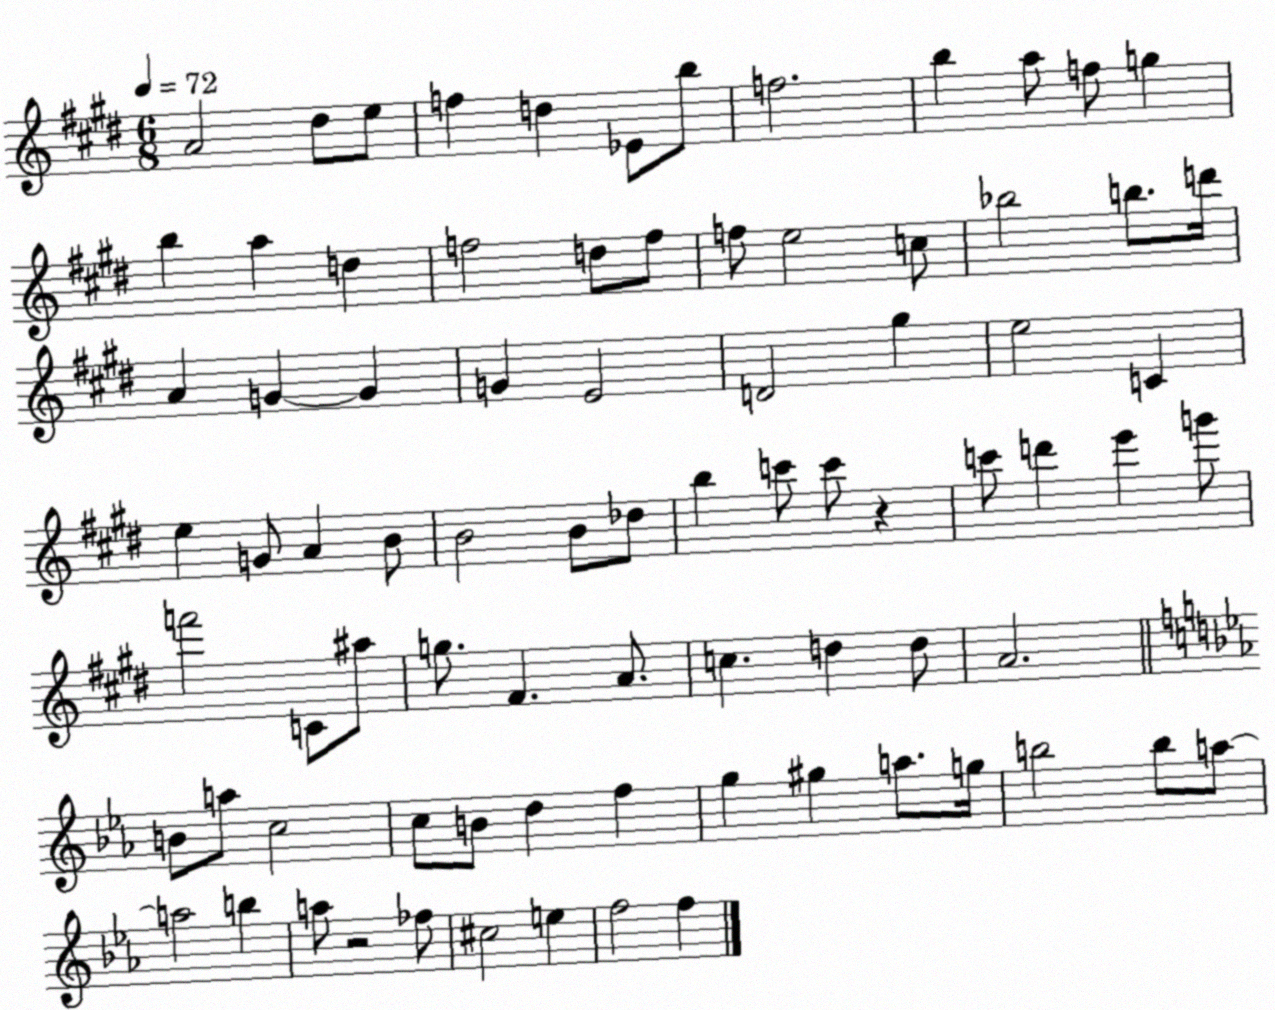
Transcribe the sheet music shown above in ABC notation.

X:1
T:
M:6/8
L:1/8
Q:1/4=72
K:E
A4 d e | =f2 =d2 _E b | =f6 | b2 a =f =g2 |
b2 a2 =d2 | =f4 =d =f | =f e4 =c | _b4 =b3/2 =d'/2 |
A2 =G2- =G2 | =G2 E4 | =D4 g2 | e4 =C2 |
e2 =G A2 B | B4 B _d | b2 =c' =c' z2 | =c' =d'2 e'2 =g' |
=f'4 =C ^a | =g3/2 F3 A3/2 | =c3 =d2 =d | A6 ||
K:Eb
=B =a c4 | c =B d2 f2 | g2 ^g2 =a3/2 =g/2 | =b4 =b =a- |
=a4 =b2 | =a z4 _f | ^c4 =e2 | f4 f2 |]